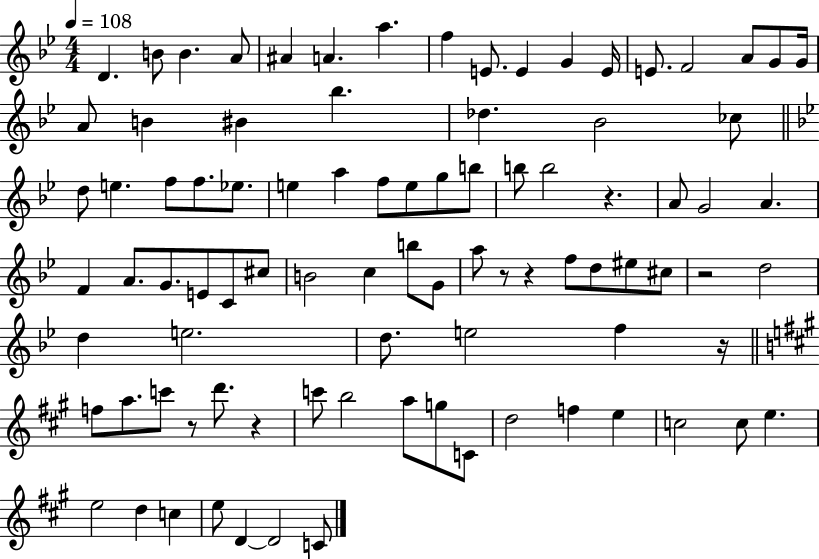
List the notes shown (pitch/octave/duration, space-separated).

D4/q. B4/e B4/q. A4/e A#4/q A4/q. A5/q. F5/q E4/e. E4/q G4/q E4/s E4/e. F4/h A4/e G4/e G4/s A4/e B4/q B#4/q Bb5/q. Db5/q. Bb4/h Cb5/e D5/e E5/q. F5/e F5/e. Eb5/e. E5/q A5/q F5/e E5/e G5/e B5/e B5/e B5/h R/q. A4/e G4/h A4/q. F4/q A4/e. G4/e. E4/e C4/e C#5/e B4/h C5/q B5/e G4/e A5/e R/e R/q F5/e D5/e E#5/e C#5/e R/h D5/h D5/q E5/h. D5/e. E5/h F5/q R/s F5/e A5/e. C6/e R/e D6/e. R/q C6/e B5/h A5/e G5/e C4/e D5/h F5/q E5/q C5/h C5/e E5/q. E5/h D5/q C5/q E5/e D4/q D4/h C4/e